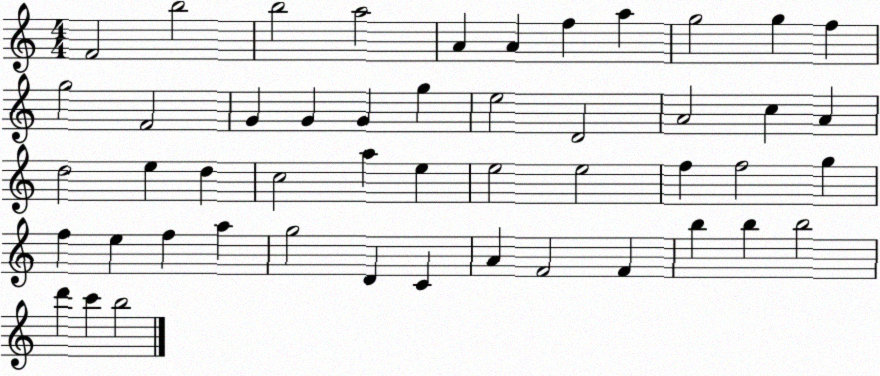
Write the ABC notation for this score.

X:1
T:
M:4/4
L:1/8
K:C
F4 b4 | b4 a4 | A2 A2 f2 a2 | g4 g2 f2 |
g4 F4 | G2 G2 G2 g2 | e4 D4 | A4 c2 A2 |
d4 e2 d2 | c4 a2 e2 | e4 e4 | f2 f4 g2 |
f2 e2 f2 a2 | g4 D2 C2 | A2 F4 F2 | b2 b2 b4 |
d'2 c'2 b4 |]